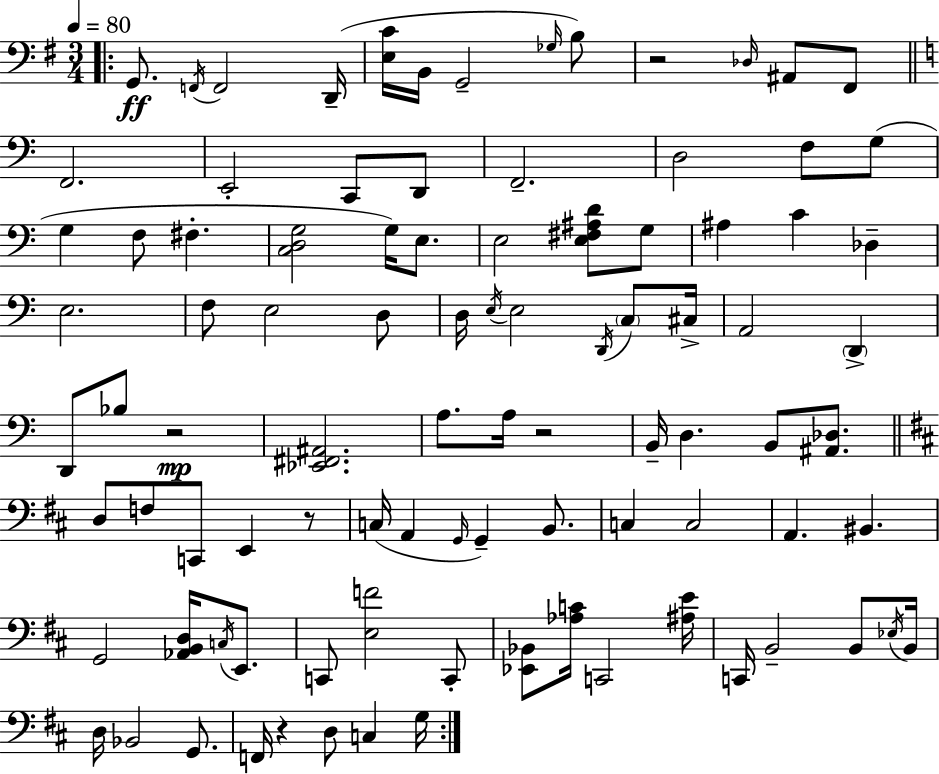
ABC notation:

X:1
T:
M:3/4
L:1/8
Q:1/4=80
K:Em clef=bass
|: !ff!G,,3/2 {/=F,,/2} =F,,4 (!tenuto!D,,/2 | [E,C]/2 B,,/2 !tenuto!G,,4 {_G,/2} B,) | z4 {_D,/2} ^A,, F,, ||
K:Am clef=bass
F,,6 | .E,,4 C,, D,, | !tenuto!F,,6 | D,4 F, (G, |
G,2 F, .^F,3 | [C,D,G,]4 G,/2) E,3/2 | E,4 [E,^F,^A,D] G, | ^A,2 C2 !tenuto!_D,2 |
E,6 | F, E,4 D, | D,/2 {/E,/2} E,4 {/D,,/2} C, !accent!^C,/2 | A,,4 !accent!D,,2 |
D,, _B, !mp!z4 | [_E,,^F,,^A,,]6 | A,3/2 A,/2 z4 | !tenuto!B,,/2 D,3 B,, [^A,,_D,]3/2 ||
K:Bm clef=bass
D, =F, =C,, E,,2 z | (=C,/2 A,,2 {G,,/2} !tenuto!G,,2) B,,3/2 | =C,2 =C,4 | A,,3 ^B,,3 |
G,,4 [_A,,B,,D,]/2 {/=C,/2} E,,3/2 | =C,, [E,=F]4 .=C,, | [_E,,_B,,] [_A,=C]/2 =C,,4 [^A,=E]/2 | =C,,/2 !tenuto!B,,4 B,, {/_E,/2} B,,/2 |
D,/2 _B,,4 G,,3/2 | =F,,/2 z2 D, =C,2 G,/2 :|